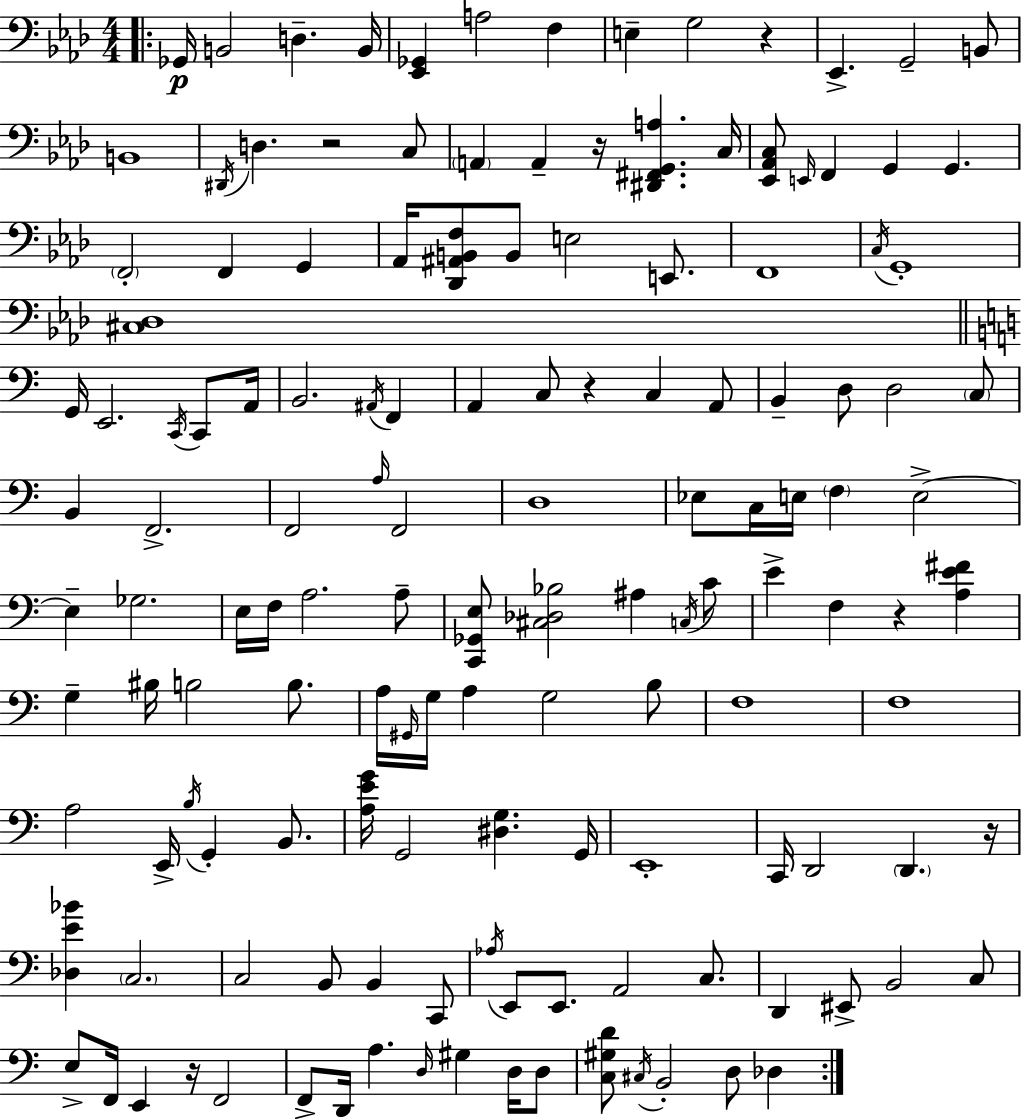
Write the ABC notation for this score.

X:1
T:
M:4/4
L:1/8
K:Fm clef=bass
|: !p!_G,,/2 =B,,4 !tenuto!=D,3 =B,,/2 | [E,,_G,,]2 =A,4 F,2 | !tenuto!=E,2 G,4 z2 | !accent!E,,3 !tenuto!G,,4 =B,, |
=B,,8 | {/^D,,/2} =D,3 z4 C, | =A,,2 !tenuto!=A,,2 z/2 [^D,,^F,,G,,=A,]3 C,/2 | [E,,A,,C,] {=E,,/2} F,,2 G,,2 G,,3 |
.F,,4 F,,2 G,,2 | A,,/2 [D,,^A,,=B,,F,] =B,, =E,4 =E,,3/2 | F,,8 | {/C,/2} .G,,8 |
[^C,D,]8 ||
K:C clef=bass
G,,/2 E,,6 {/C,,/2} C,, A,,/2 | B,,6 {/^A,,/2} F,,2 | A,,2 C, z2 C,2 A,, | !tenuto!B,,2 D, D,4 C, |
B,,2 !accent!F,,6 | F,,4 {A,/2} F,,4 | D,8 | _E, C,/2 =E,/2 F,2 !accent!=E,4- |
!tenuto!E,2 _G,6 | E,/2 F,/2 A,6 !tenuto!A, | [C,,_G,,E,] [^C,_D,_B,]4 ^A,2 {/=C,/2} =C | !accent!E2 F,2 z2 [A,E^F]2 |
!tenuto!G,2 ^B,/2 =B,4 =B,3/2 | A,/2 {^G,,/2} =G,/2 A,2 =G,4 B, | F,8 | F,8 |
A,4 !accent!E,,/2 {/B,/2} .G,,2 B,,3/2 | [A,EG]/2 G,,4 [^D,G,]3 G,,/2 | .E,,8 | C,,/2 D,,4 D,,3 z/2 |
[_D,E_B]2 C,6 | C,4 B,, B,,2 C,, | {/_A,/2} E,, E,,3/2 =A,,4 C,3/2 | D,,2 !accent!^E,, B,,4 C, |
!accent!E, F,,/2 E,,2 z/2 F,,4 | !accent!F,, D,,/2 A,3 {D,/2} ^G,2 D,/2 D, | [C,^G,D] {/^C,/2} .B,,4 D, _D,2 :|